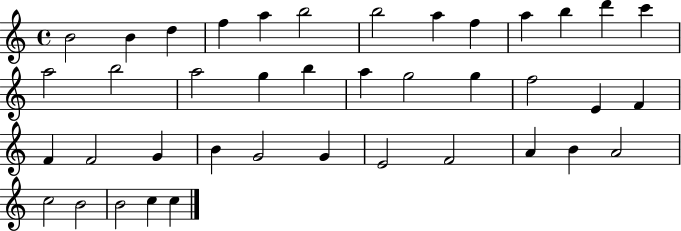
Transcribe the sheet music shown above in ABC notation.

X:1
T:
M:C
L:1/8
K:C
B4 B2 d2 | f2 a2 b4 | b4 a2 f2 | a2 b2 d'2 c'2 |
a4 b4 | a4 g2 b2 | a2 g4 g2 | f4 E2 F2 |
F2 F4 G2 | B2 G4 G2 | E4 F4 | A2 B2 A4 |
c4 B4 | B4 c2 c2 |]